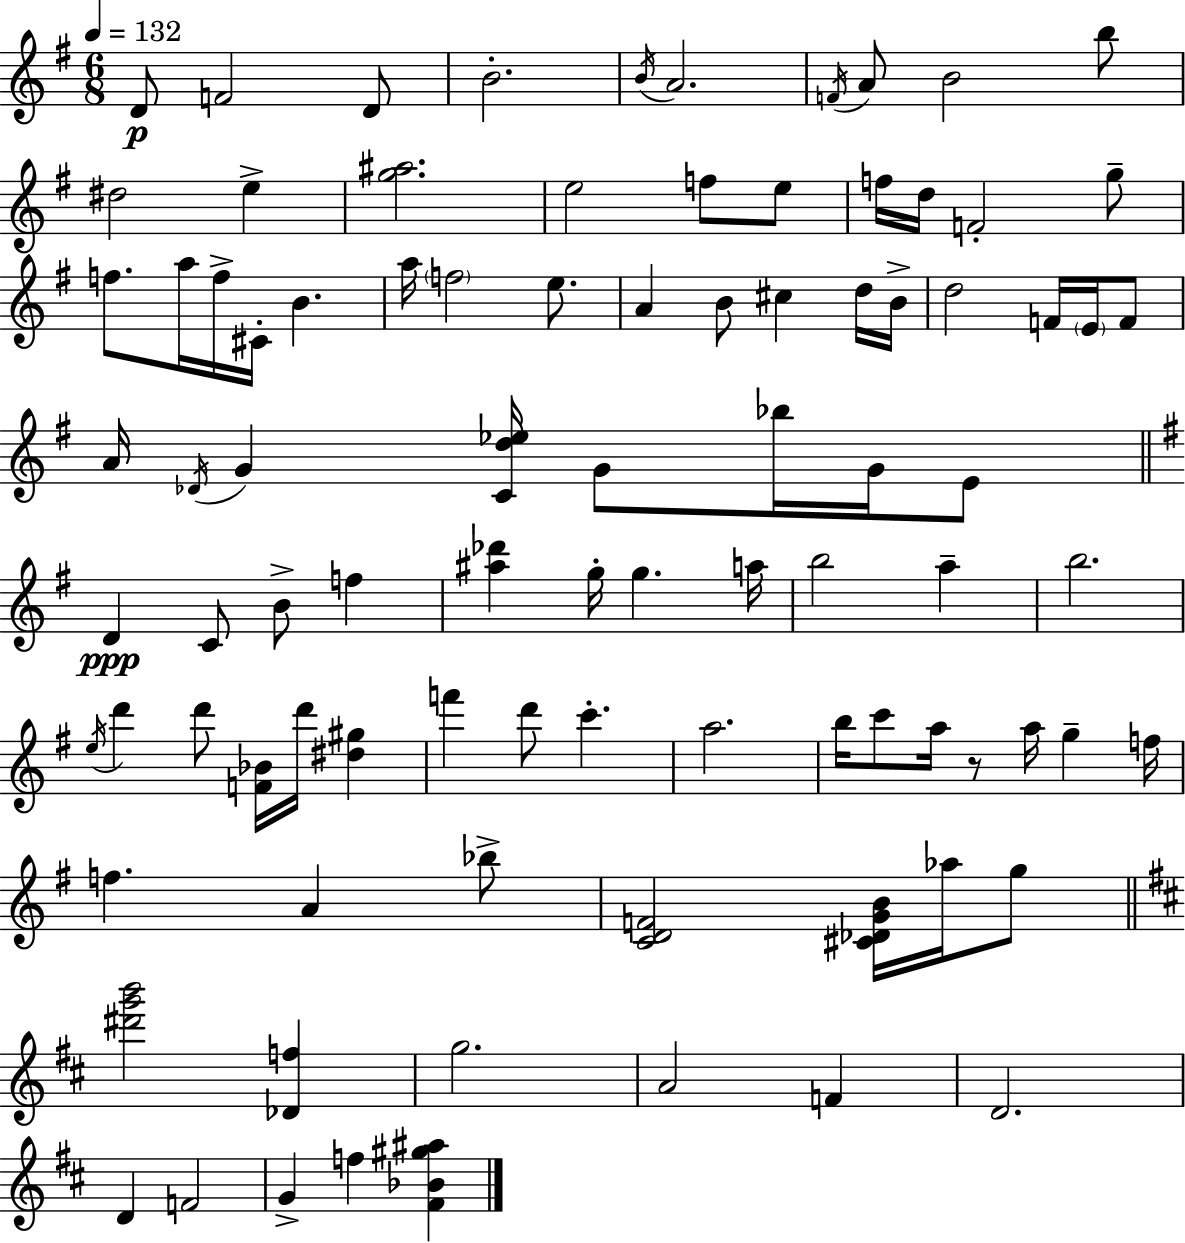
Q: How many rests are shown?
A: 1